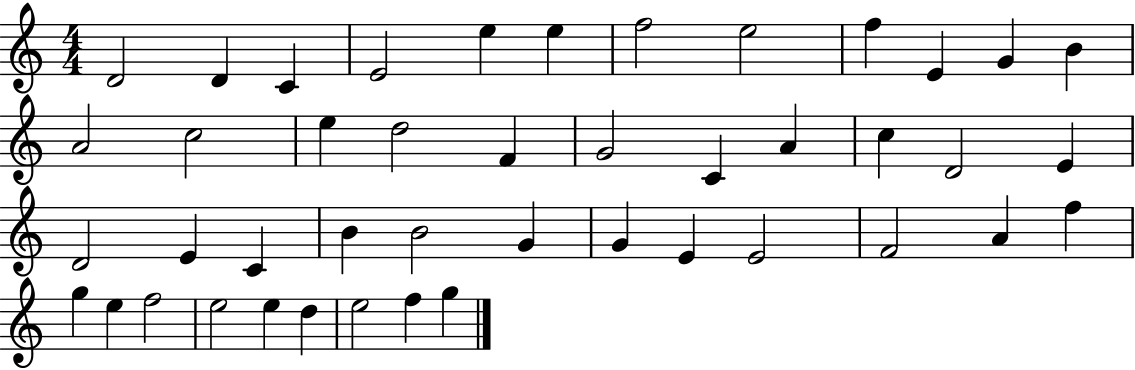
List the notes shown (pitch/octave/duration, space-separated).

D4/h D4/q C4/q E4/h E5/q E5/q F5/h E5/h F5/q E4/q G4/q B4/q A4/h C5/h E5/q D5/h F4/q G4/h C4/q A4/q C5/q D4/h E4/q D4/h E4/q C4/q B4/q B4/h G4/q G4/q E4/q E4/h F4/h A4/q F5/q G5/q E5/q F5/h E5/h E5/q D5/q E5/h F5/q G5/q